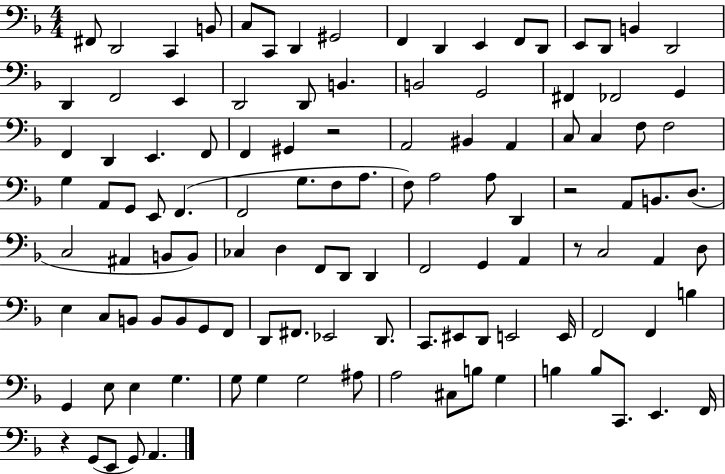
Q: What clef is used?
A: bass